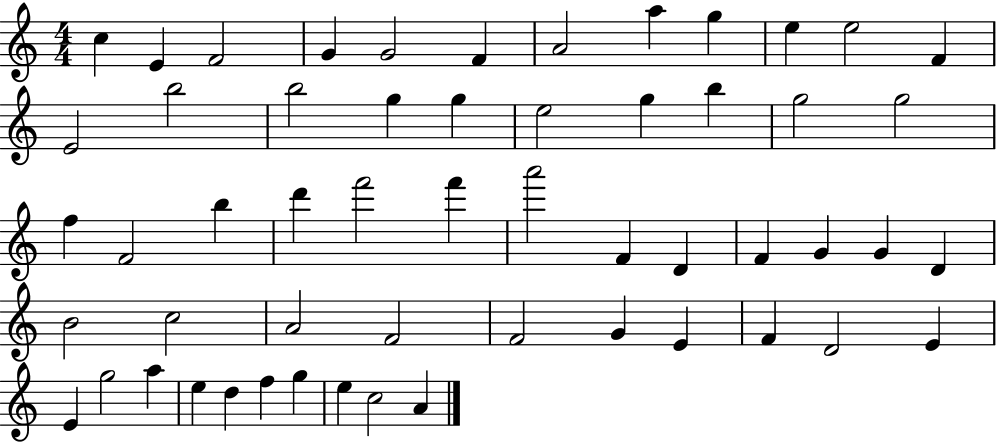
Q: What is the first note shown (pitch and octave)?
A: C5